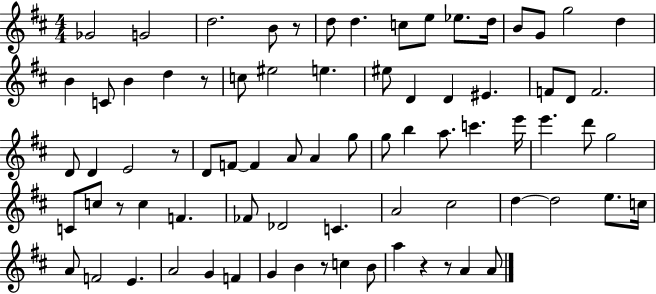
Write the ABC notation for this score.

X:1
T:
M:4/4
L:1/8
K:D
_G4 =G4 | d6 B z | d d3 =c e _e3/2 d/2 | B G g4 d2 |
B2 =C B2 d2 z | =c ^e4 =e3 | ^e D2 D2 ^E3 | =F D =F6 |
D D2 E4 z | D =F- =F2 A A2 g | g b2 a3/2 =c'3 e'/2 | e'3 d' g4 |
=C =c z =c2 =F3 | _F _D4 =C3 | A4 c4 | d2- d4 e3/2 =c/2 |
A =F4 E3 | A4 G2 =F2 | G2 B2 z =c2 B | a2 z2 z A2 A |]